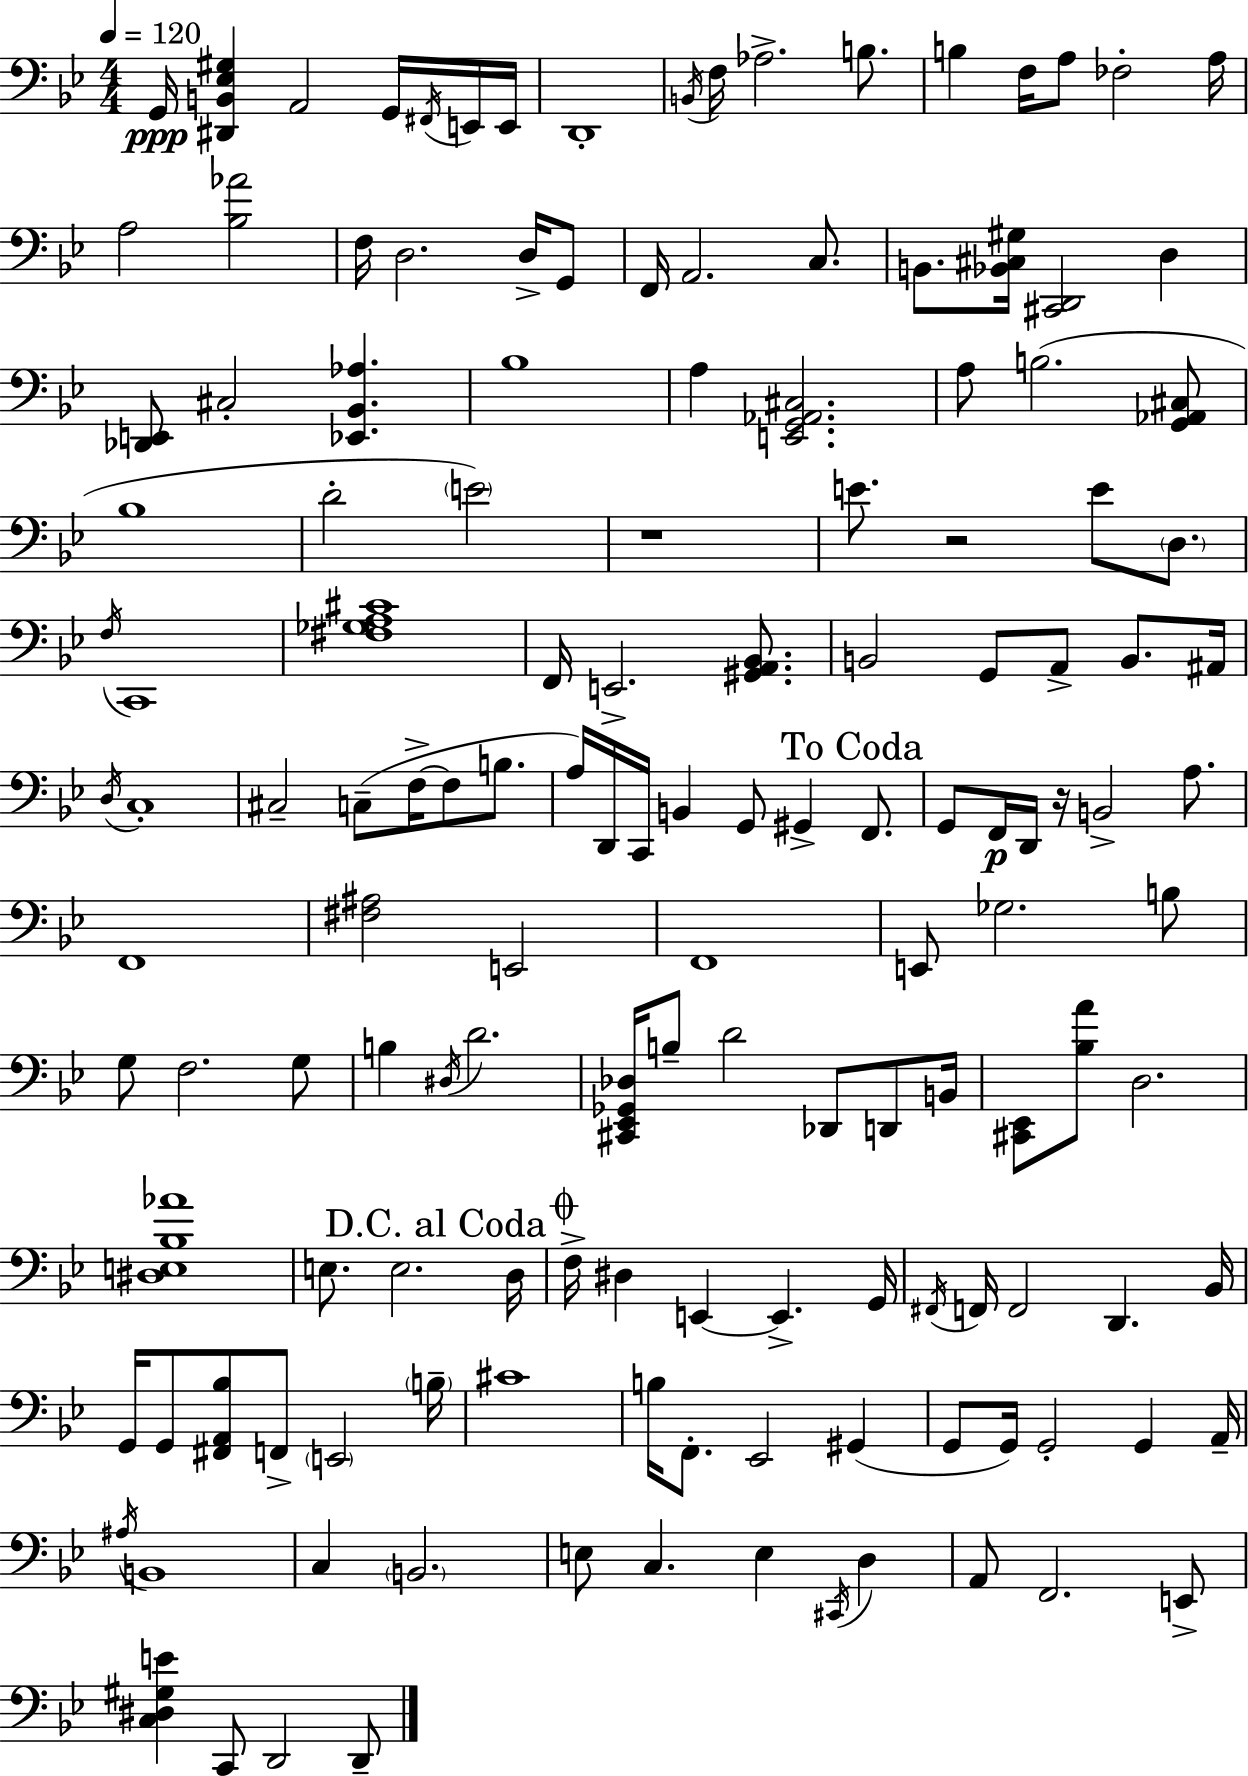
G2/s [D#2,B2,Eb3,G#3]/q A2/h G2/s {F#2/s} E2/s E2/s D2/w {B2/s} F3/s Ab3/h. B3/e. B3/q F3/s A3/e Fb3/h A3/s A3/h [Bb3,Ab4]/h F3/s D3/h. D3/s G2/e F2/s A2/h. C3/e. B2/e. [Bb2,C#3,G#3]/s [C#2,D2]/h D3/q [Db2,E2]/e C#3/h [Eb2,Bb2,Ab3]/q. Bb3/w A3/q [E2,G2,Ab2,C#3]/h. A3/e B3/h. [G2,Ab2,C#3]/e Bb3/w D4/h E4/h R/w E4/e. R/h E4/e D3/e. {F3/s} C2/w [F#3,Gb3,A3,C#4]/w F2/s E2/h. [G#2,A2,Bb2]/e. B2/h G2/e A2/e B2/e. A#2/s {D3/s} C3/w C#3/h C3/e F3/s F3/e B3/e. A3/s D2/s C2/s B2/q G2/e G#2/q F2/e. G2/e F2/s D2/s R/s B2/h A3/e. F2/w [F#3,A#3]/h E2/h F2/w E2/e Gb3/h. B3/e G3/e F3/h. G3/e B3/q {D#3/s} D4/h. [C#2,Eb2,Gb2,Db3]/s B3/e D4/h Db2/e D2/e B2/s [C#2,Eb2]/e [Bb3,A4]/e D3/h. [D#3,E3,Bb3,Ab4]/w E3/e. E3/h. D3/s F3/s D#3/q E2/q E2/q. G2/s {F#2/s} F2/s F2/h D2/q. Bb2/s G2/s G2/e [F#2,A2,Bb3]/e F2/e E2/h B3/s C#4/w B3/s F2/e. Eb2/h G#2/q G2/e G2/s G2/h G2/q A2/s {A#3/s} B2/w C3/q B2/h. E3/e C3/q. E3/q {C#2/s} D3/q A2/e F2/h. E2/e [C3,D#3,G#3,E4]/q C2/e D2/h D2/e